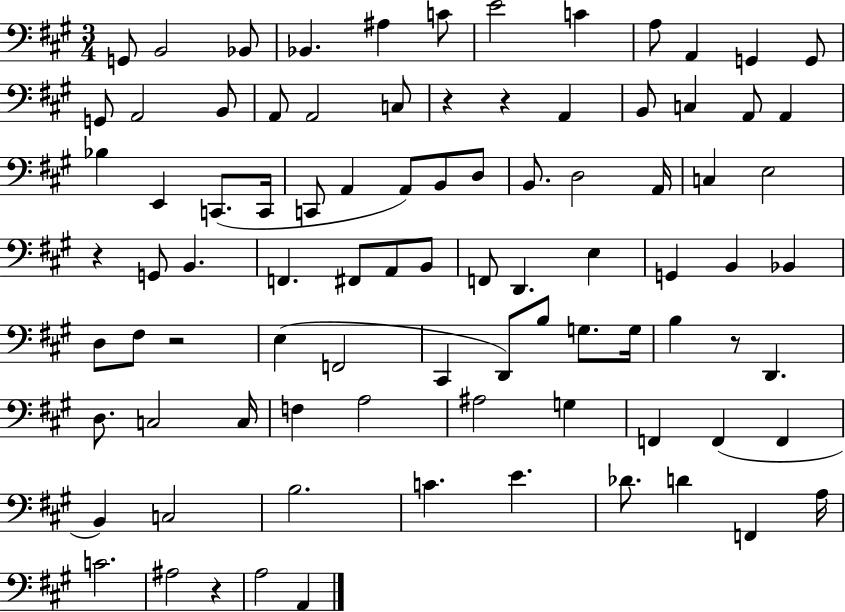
G2/e B2/h Bb2/e Bb2/q. A#3/q C4/e E4/h C4/q A3/e A2/q G2/q G2/e G2/e A2/h B2/e A2/e A2/h C3/e R/q R/q A2/q B2/e C3/q A2/e A2/q Bb3/q E2/q C2/e. C2/s C2/e A2/q A2/e B2/e D3/e B2/e. D3/h A2/s C3/q E3/h R/q G2/e B2/q. F2/q. F#2/e A2/e B2/e F2/e D2/q. E3/q G2/q B2/q Bb2/q D3/e F#3/e R/h E3/q F2/h C#2/q D2/e B3/e G3/e. G3/s B3/q R/e D2/q. D3/e. C3/h C3/s F3/q A3/h A#3/h G3/q F2/q F2/q F2/q B2/q C3/h B3/h. C4/q. E4/q. Db4/e. D4/q F2/q A3/s C4/h. A#3/h R/q A3/h A2/q